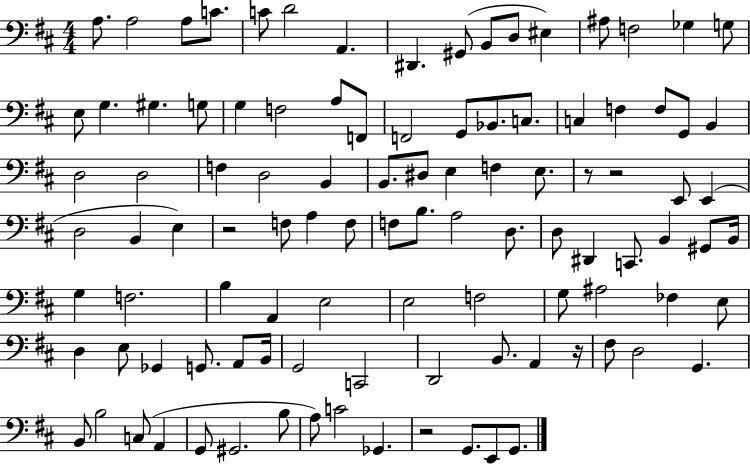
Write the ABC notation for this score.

X:1
T:
M:4/4
L:1/8
K:D clef=bass
A,3/2 A,4 A, =C3/2 | =C D4 A,,3 | ^D,,3 (^G,, B,, =D, ^E,2) | ^A, =F,4 _G,2 =G, |
E, G,3 ^G,3 =G, | G,2 =F,4 A, =F,, | =F,,4 G,, _B,,3/2 =C,3/2 | =C,2 =F,2 =F, G,, B,,2 |
D,4 D,4 | =F,2 D,4 B,,2 | B,,3/2 ^D, E,2 =F,2 E,3/2 | z z4 E,, (E,,2 |
D,4 B,,2 E,2) | z4 =F, A,2 =F, | =F, B,3/2 A,4 D,3/2 | D, ^D,,2 =C,,3/2 B,,2 ^G,, B,,/2 |
G,2 =F,6 | B,2 A,,2 E,4 | E,4 =F,4 | G, ^A,4 _F,2 E, |
D,2 E, _G,,2 =G,,3/2 A,, B,,/2 | G,,4 =C,,4 | D,,4 B,,3/2 A,,2 z/2 | F, D,4 G,,3 |
B,, B,4 (=C, A,,2 | G,, ^G,,6 B, | A,) =C4 _G,,3 | z4 G,,3/2 E,, G,,3/2 |]